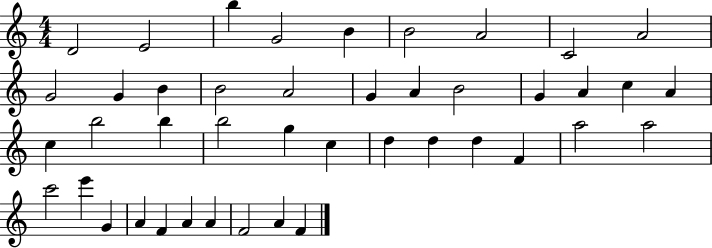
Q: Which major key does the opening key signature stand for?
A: C major